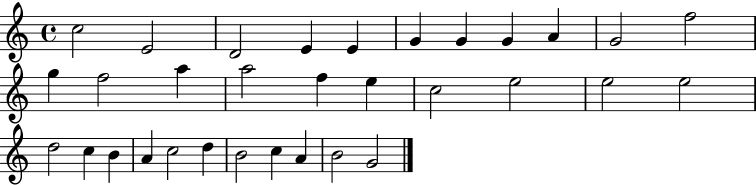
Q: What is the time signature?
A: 4/4